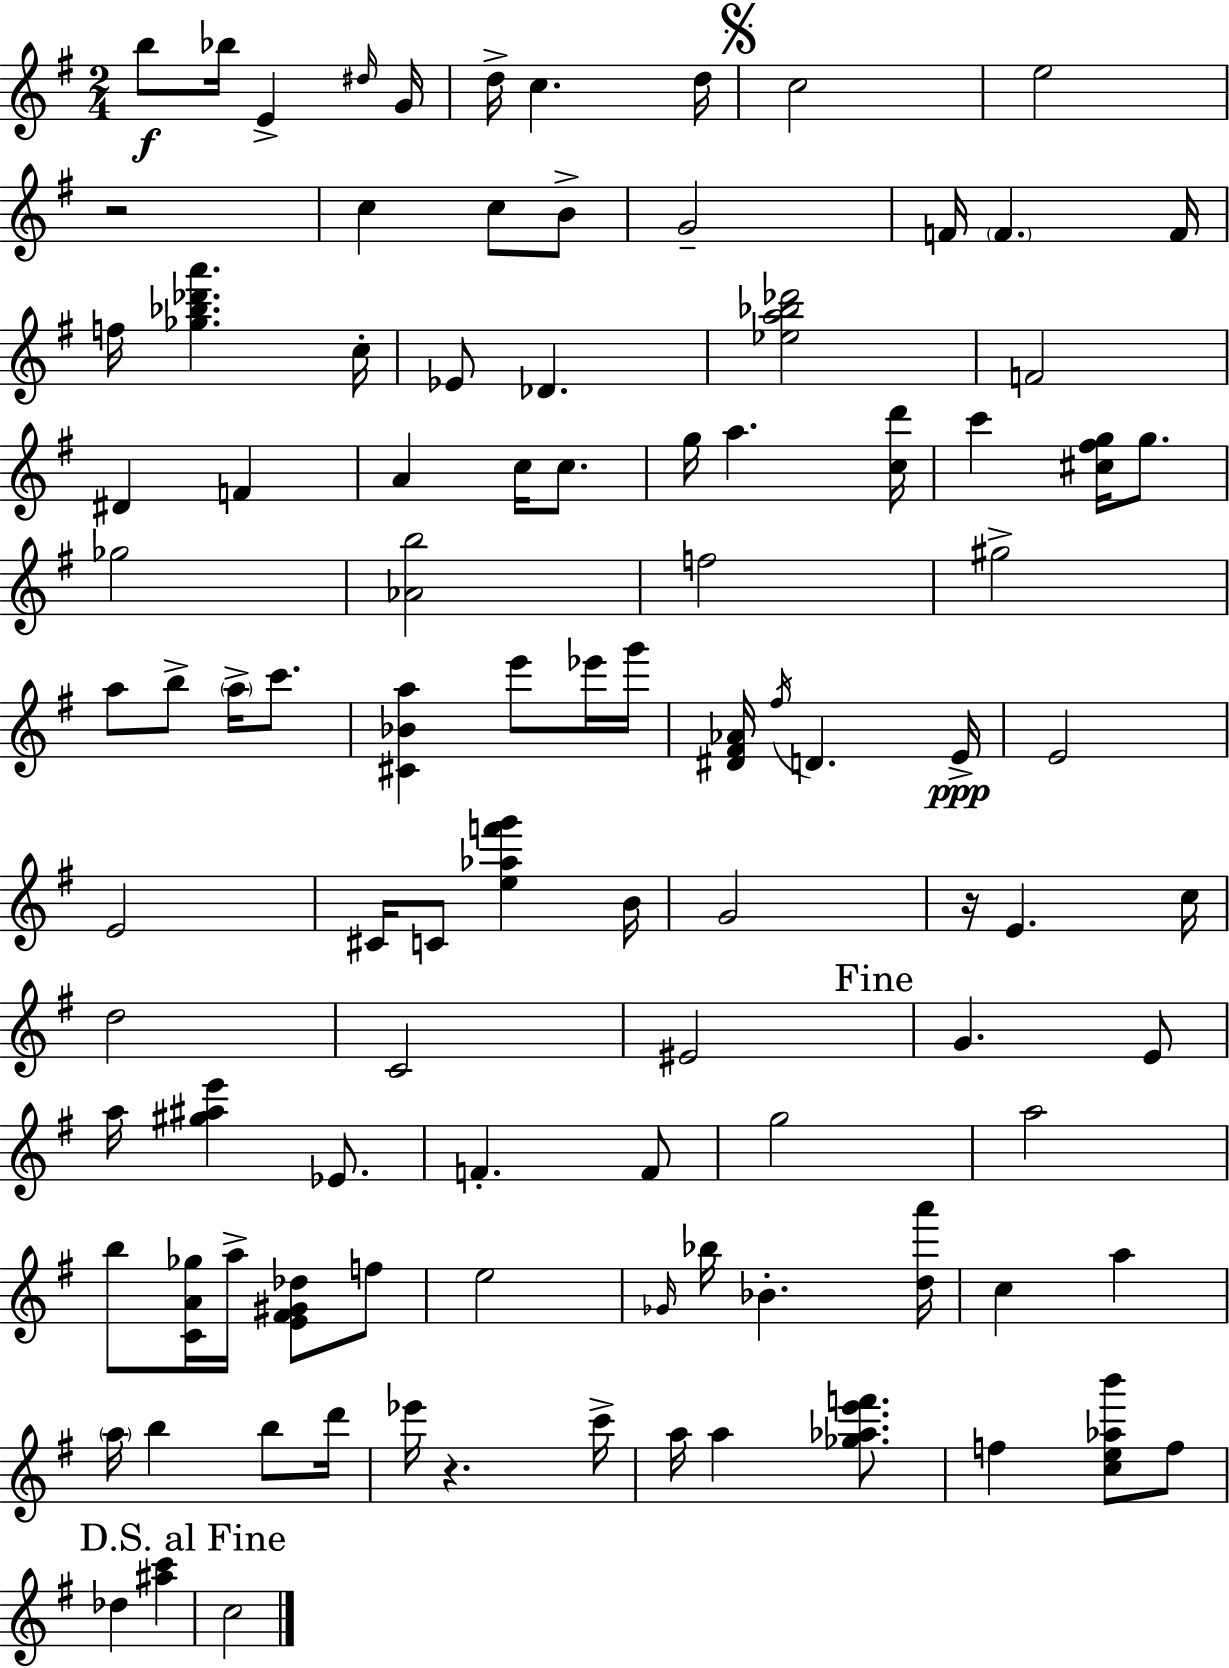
X:1
T:
M:2/4
L:1/8
K:G
!f!b _b/2 !accent!E2 {^d/2} G/2 | !accent!d/2 c3 d/2 !segno!| c4 | e4 |
z4 | c2 c !accent!B | !tenuto!G4 | =F/2 =F3 =F/2 |
=f/2 [_g_b_d'a']3 .c/2 | _E _D3 | [_ea_b_d']4 | =F4 |
^D2 =F2 | A2 c/2 c3/2 | g/2 a3 [cd']/2 | c'2 [^cfg]/2 g3/2 |
_g4 | [_Ab]4 | =f4 | !accent!^g4 |
a !accent!b !accent!a/2 c'3/2 | [^C_Ba]2 e' _e'/2 g'/2 | [^DF_A]/2 {/f/2} =D3 !ppp!!accent!E/2 | E4 |
E4 | ^C/2 =C [e_a=f'g']2 B/2 | G4 | z/2 E3 c/2 |
d4 | C4 | ^E4 "^Fine"| G3 E |
a/2 [^g^ae']2 _E3/2 | .=F3 =F | g4 | a4 |
b [CA_g]/2 !accent!a/2 [EF^G_d] =f | e4 | {_G/2} _b/2 ._B3 [da']/2 | c2 a2 |
a/2 b2 b d'/2 | _e'/2 z3 !accent!c'/2 | a/2 a2 [_g_ae'=f']3/2 | =f2 [ce_ab'] =f |
_d2 [^ac']2 | c4 "^D.S. al Fine"|]